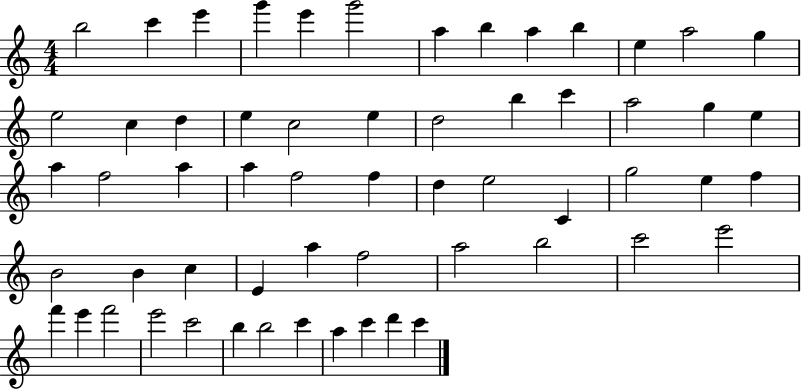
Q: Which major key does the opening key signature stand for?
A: C major